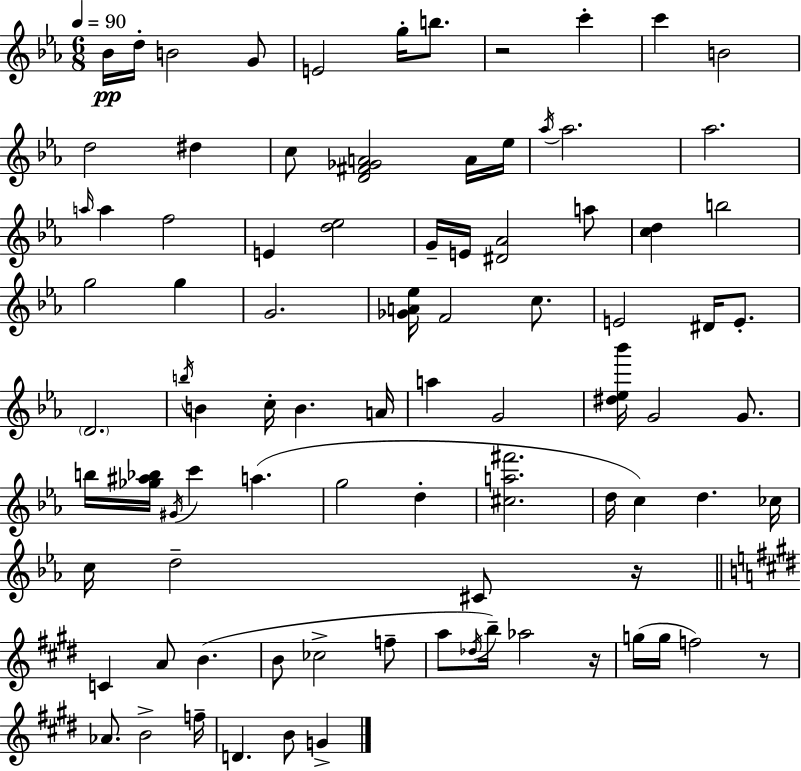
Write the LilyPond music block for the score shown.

{
  \clef treble
  \numericTimeSignature
  \time 6/8
  \key c \minor
  \tempo 4 = 90
  bes'16\pp d''16-. b'2 g'8 | e'2 g''16-. b''8. | r2 c'''4-. | c'''4 b'2 | \break d''2 dis''4 | c''8 <d' fis' ges' a'>2 a'16 ees''16 | \acciaccatura { aes''16 } aes''2. | aes''2. | \break \grace { a''16 } a''4 f''2 | e'4 <d'' ees''>2 | g'16-- e'16 <dis' aes'>2 a''8 | <c'' d''>4 b''2 | \break g''2 g''4 | g'2. | <ges' a' ees''>16 f'2 c''8. | e'2 dis'16 e'8.-. | \break \parenthesize d'2. | \acciaccatura { b''16 } b'4 c''16-. b'4. a'16 | a''4 g'2 | <dis'' ees'' bes'''>16 g'2 g'8. | \break b''16 <ges'' ais'' bes''>16 \acciaccatura { gis'16 } c'''4 a''4.( | g''2 d''4-. | <cis'' a'' fis'''>2. | d''16 c''4) d''4. ces''16 | \break c''16 d''2-- cis'8 r16 | \bar "||" \break \key e \major c'4 a'8 b'4.( | b'8 ces''2-> f''8-- | a''8 \acciaccatura { des''16 }) b''16-- aes''2 r16 | g''16( g''16 f''2) r8 | \break aes'8. b'2-> f''16-- | d'4. b'8 g'4-> | \bar "|."
}